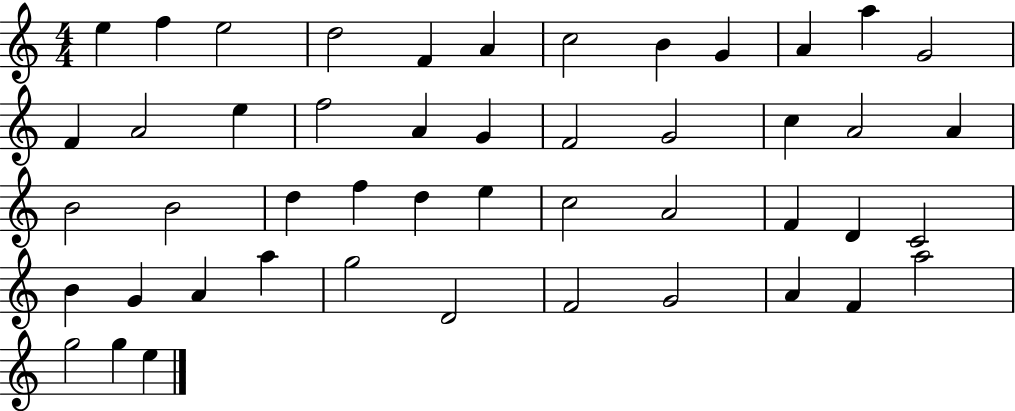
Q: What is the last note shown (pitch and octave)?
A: E5